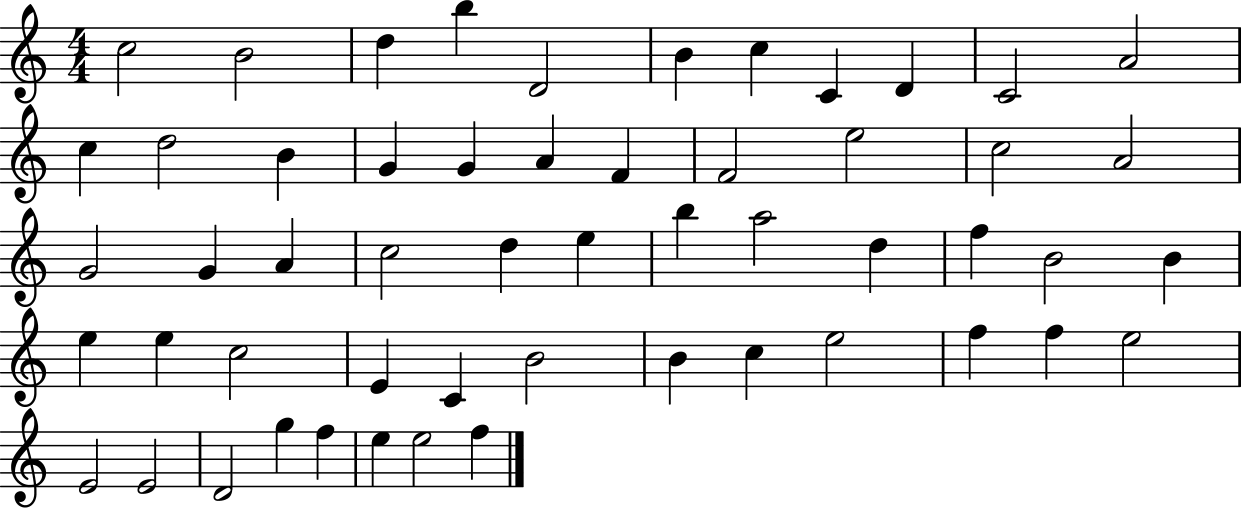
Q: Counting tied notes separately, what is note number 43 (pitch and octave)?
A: E5